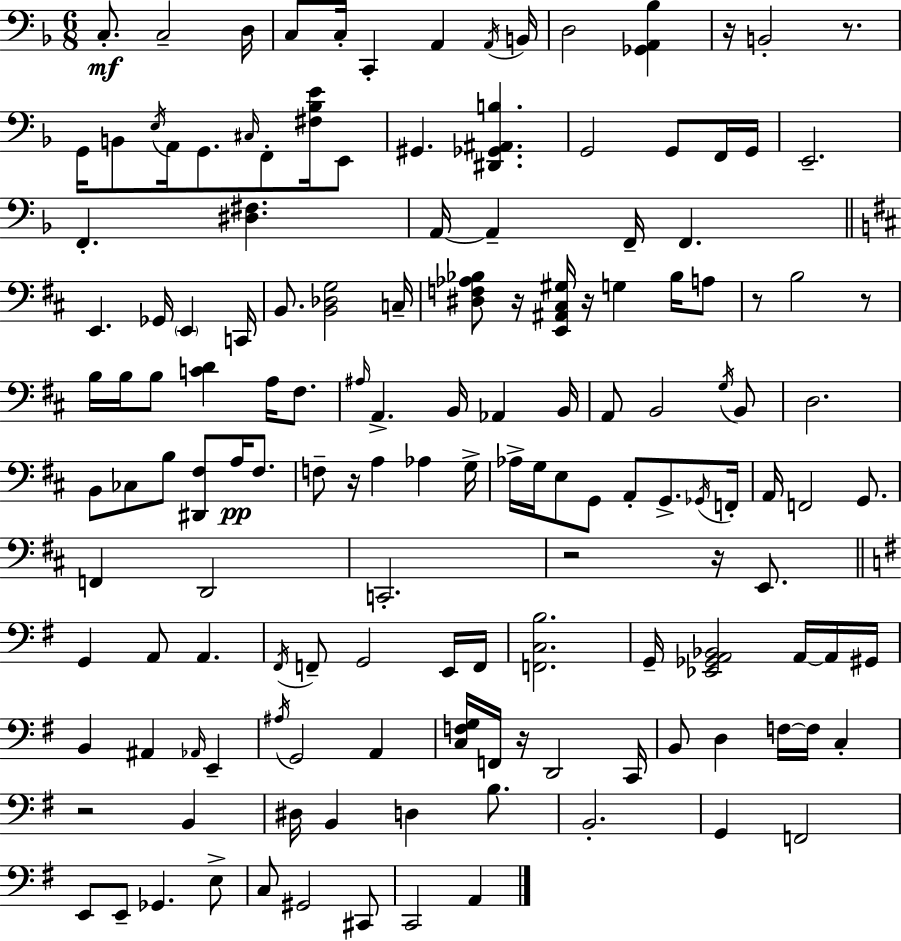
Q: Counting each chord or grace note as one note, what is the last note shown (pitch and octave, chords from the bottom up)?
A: A2